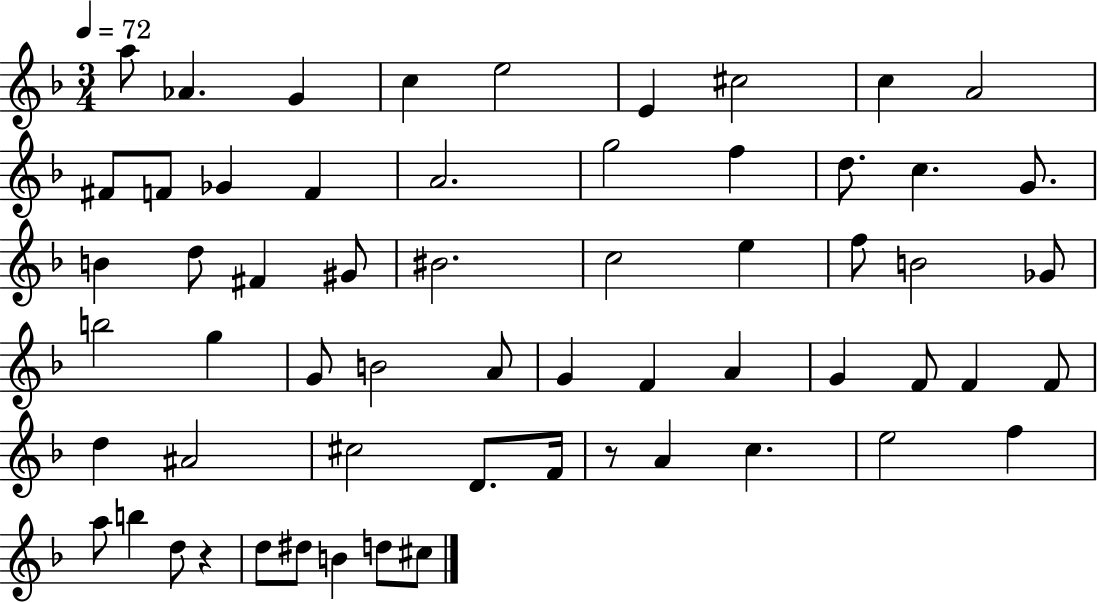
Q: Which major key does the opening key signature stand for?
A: F major